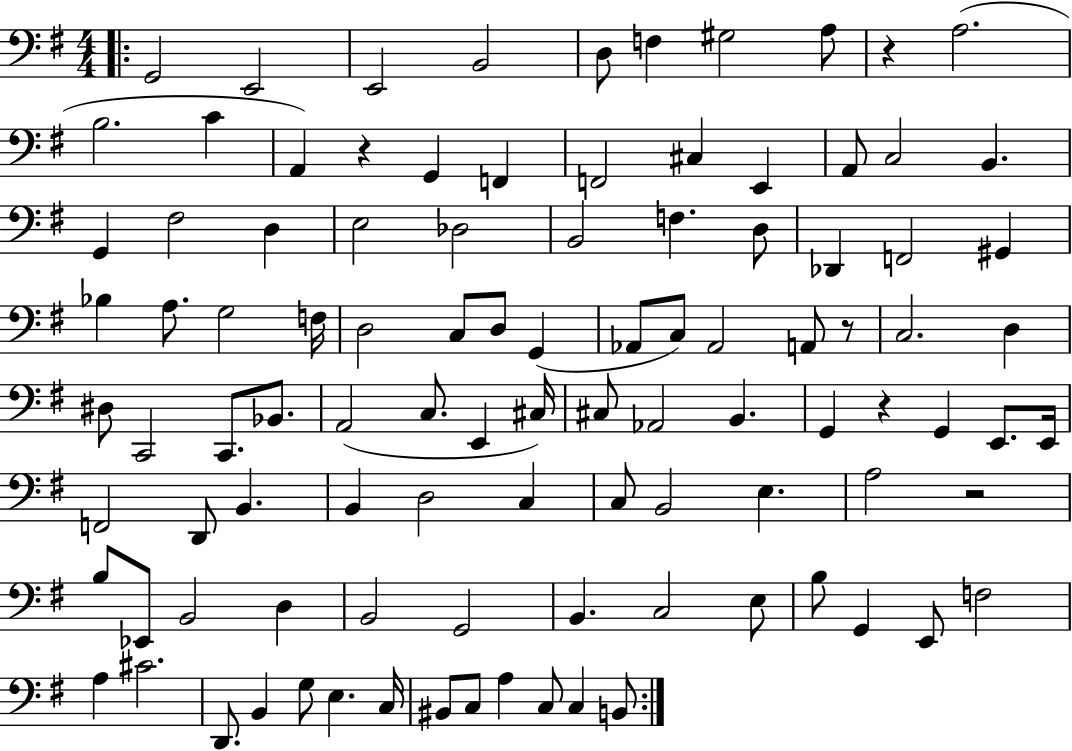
G2/h E2/h E2/h B2/h D3/e F3/q G#3/h A3/e R/q A3/h. B3/h. C4/q A2/q R/q G2/q F2/q F2/h C#3/q E2/q A2/e C3/h B2/q. G2/q F#3/h D3/q E3/h Db3/h B2/h F3/q. D3/e Db2/q F2/h G#2/q Bb3/q A3/e. G3/h F3/s D3/h C3/e D3/e G2/q Ab2/e C3/e Ab2/h A2/e R/e C3/h. D3/q D#3/e C2/h C2/e. Bb2/e. A2/h C3/e. E2/q C#3/s C#3/e Ab2/h B2/q. G2/q R/q G2/q E2/e. E2/s F2/h D2/e B2/q. B2/q D3/h C3/q C3/e B2/h E3/q. A3/h R/h B3/e Eb2/e B2/h D3/q B2/h G2/h B2/q. C3/h E3/e B3/e G2/q E2/e F3/h A3/q C#4/h. D2/e. B2/q G3/e E3/q. C3/s B#2/e C3/e A3/q C3/e C3/q B2/e